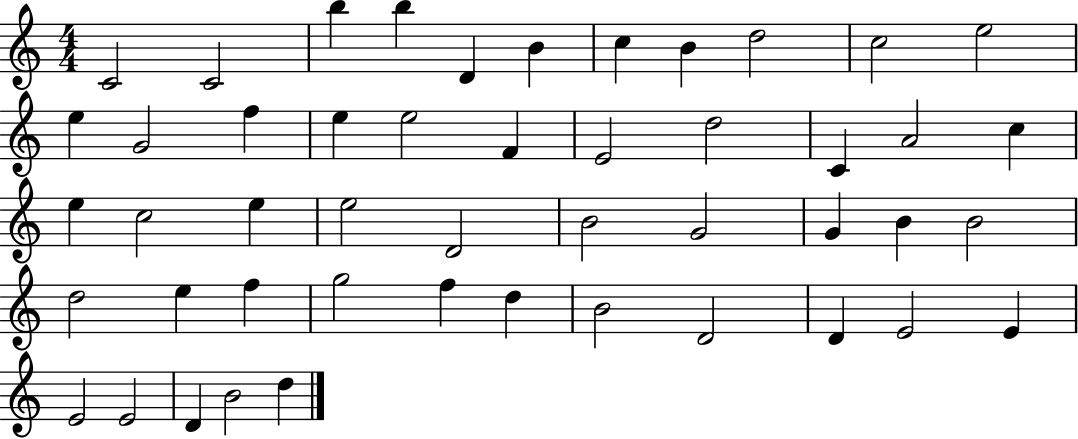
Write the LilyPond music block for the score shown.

{
  \clef treble
  \numericTimeSignature
  \time 4/4
  \key c \major
  c'2 c'2 | b''4 b''4 d'4 b'4 | c''4 b'4 d''2 | c''2 e''2 | \break e''4 g'2 f''4 | e''4 e''2 f'4 | e'2 d''2 | c'4 a'2 c''4 | \break e''4 c''2 e''4 | e''2 d'2 | b'2 g'2 | g'4 b'4 b'2 | \break d''2 e''4 f''4 | g''2 f''4 d''4 | b'2 d'2 | d'4 e'2 e'4 | \break e'2 e'2 | d'4 b'2 d''4 | \bar "|."
}